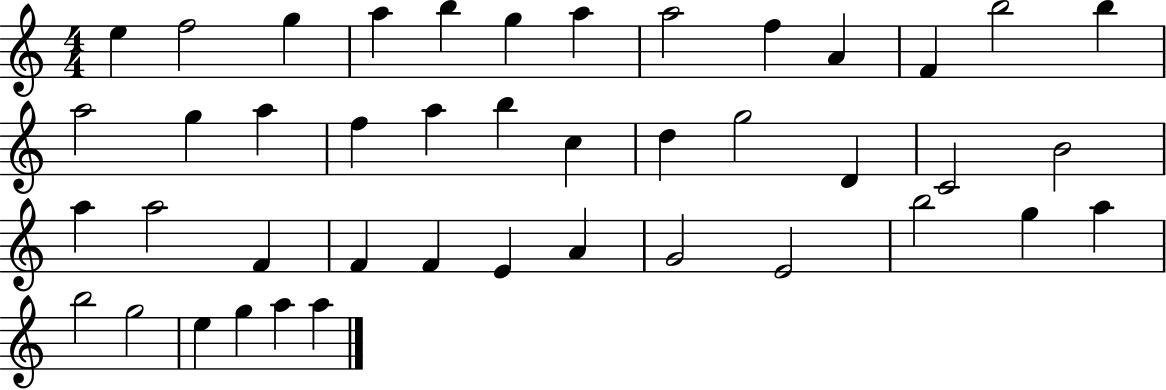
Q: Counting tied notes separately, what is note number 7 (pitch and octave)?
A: A5